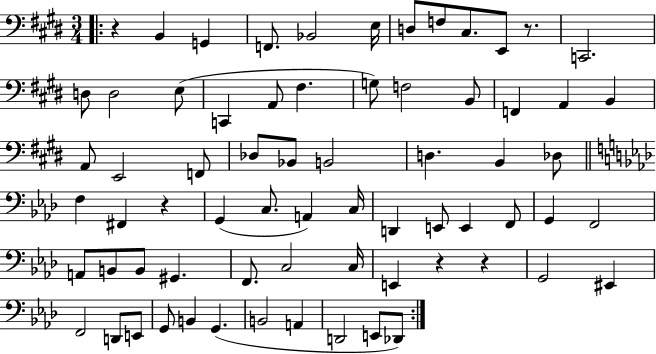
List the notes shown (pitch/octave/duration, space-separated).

R/q B2/q G2/q F2/e. Bb2/h E3/s D3/e F3/e C#3/e. E2/e R/e. C2/h. D3/e D3/h E3/e C2/q A2/e F#3/q. G3/e F3/h B2/e F2/q A2/q B2/q A2/e E2/h F2/e Db3/e Bb2/e B2/h D3/q. B2/q Db3/e F3/q F#2/q R/q G2/q C3/e. A2/q C3/s D2/q E2/e E2/q F2/e G2/q F2/h A2/e B2/e B2/e G#2/q. F2/e. C3/h C3/s E2/q R/q R/q G2/h E#2/q F2/h D2/e E2/e G2/e B2/q G2/q. B2/h A2/q D2/h E2/e Db2/e